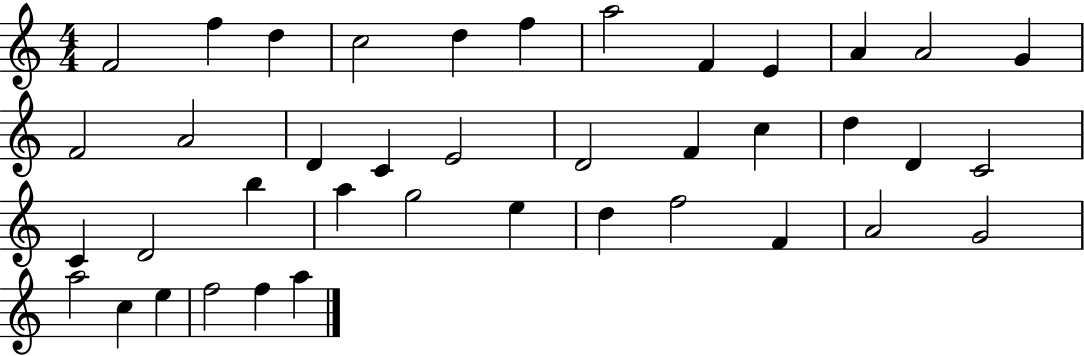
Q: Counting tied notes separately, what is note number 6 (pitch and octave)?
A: F5